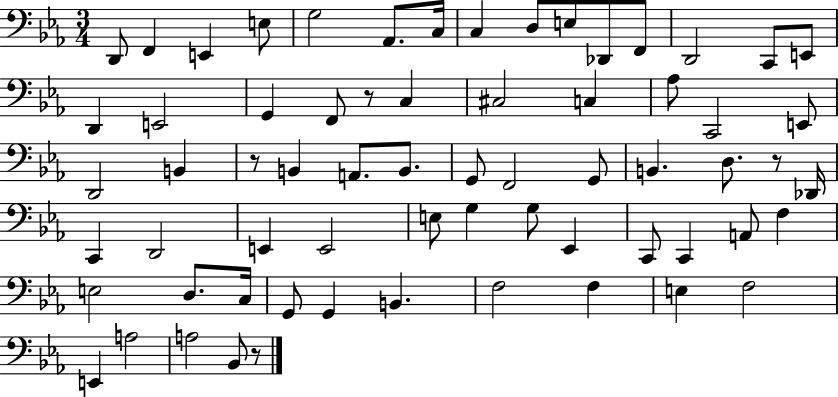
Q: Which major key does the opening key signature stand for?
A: Eb major